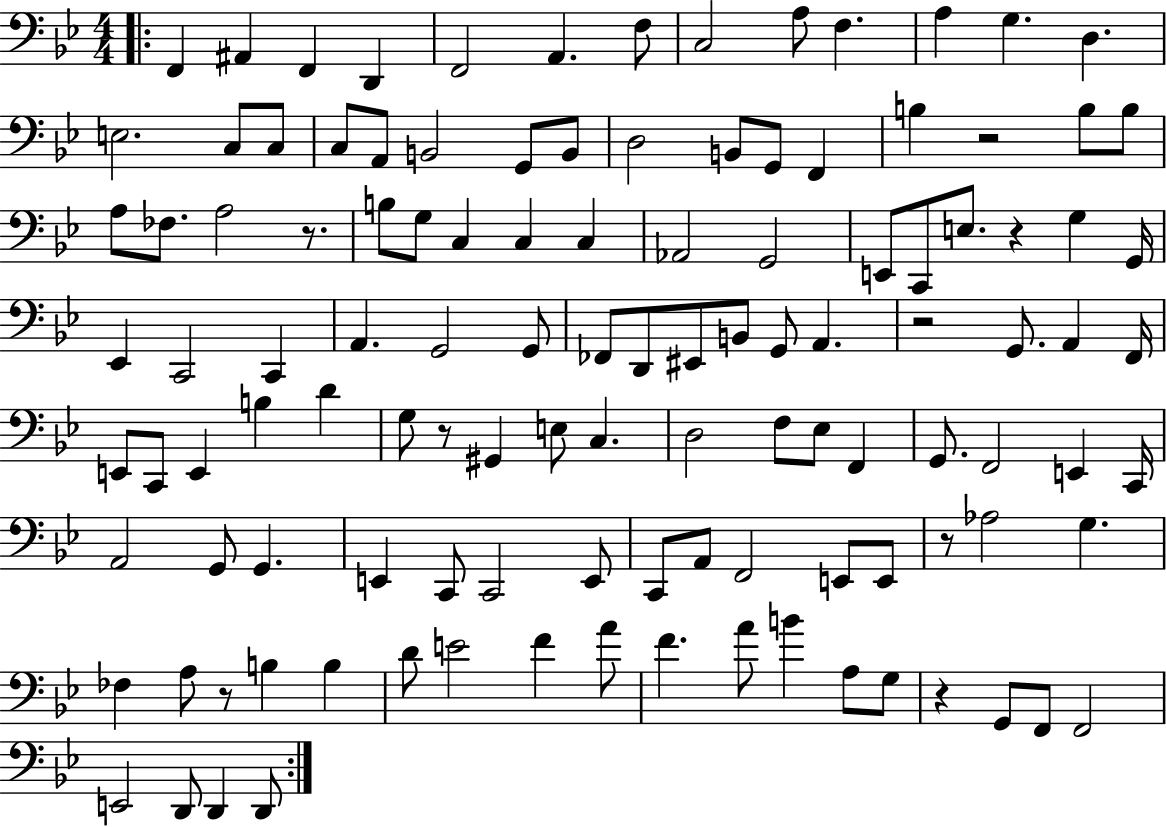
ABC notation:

X:1
T:
M:4/4
L:1/8
K:Bb clef=bass
|: F,,2 ^A,,2 F,,2 D,,2 | F,,4 A,,3 F, | C,4 A, F,3 | A,2 G,3 D,3 |
=E,6 C, C, | C, A,, =B,,4 G,, =B,, | D,4 =B,, G,, F,,2 | =B,2 z4 =B, =B, |
A, _F,3/2 A,4 z3/2 | =B, G, C,2 C,2 C,2 | _A,,4 G,,4 | =E,, C,, =E,3/2 z2 G,2 G,,/2 |
E,,2 C,,4 C,,2 | A,,3 G,,4 G,, | _F,, D,, ^E,, =B,, G,, A,,3 | z4 G,,3/2 A,,2 F,,/2 |
=E,, C,, =E,,2 =B,2 D2 | G, z ^G,,2 =E, C,3 | D,4 F, E, F,,2 | G,,3/2 F,,4 =E,,2 C,,/2 |
A,,4 G,, G,,3 | =E,,2 C,, C,,4 =E,, | C,, A,, F,,4 =E,, =E,, | z _A,4 G,3 |
_F,2 A, z =B,2 =B,2 | D =E4 F2 A | F3 A =B2 A, G, | z2 G,, F,, F,,4 |
=E,,4 D,, D,,2 D,, :|